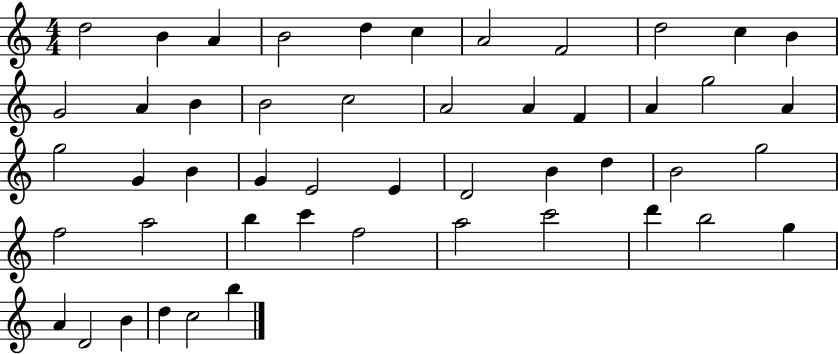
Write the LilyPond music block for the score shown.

{
  \clef treble
  \numericTimeSignature
  \time 4/4
  \key c \major
  d''2 b'4 a'4 | b'2 d''4 c''4 | a'2 f'2 | d''2 c''4 b'4 | \break g'2 a'4 b'4 | b'2 c''2 | a'2 a'4 f'4 | a'4 g''2 a'4 | \break g''2 g'4 b'4 | g'4 e'2 e'4 | d'2 b'4 d''4 | b'2 g''2 | \break f''2 a''2 | b''4 c'''4 f''2 | a''2 c'''2 | d'''4 b''2 g''4 | \break a'4 d'2 b'4 | d''4 c''2 b''4 | \bar "|."
}